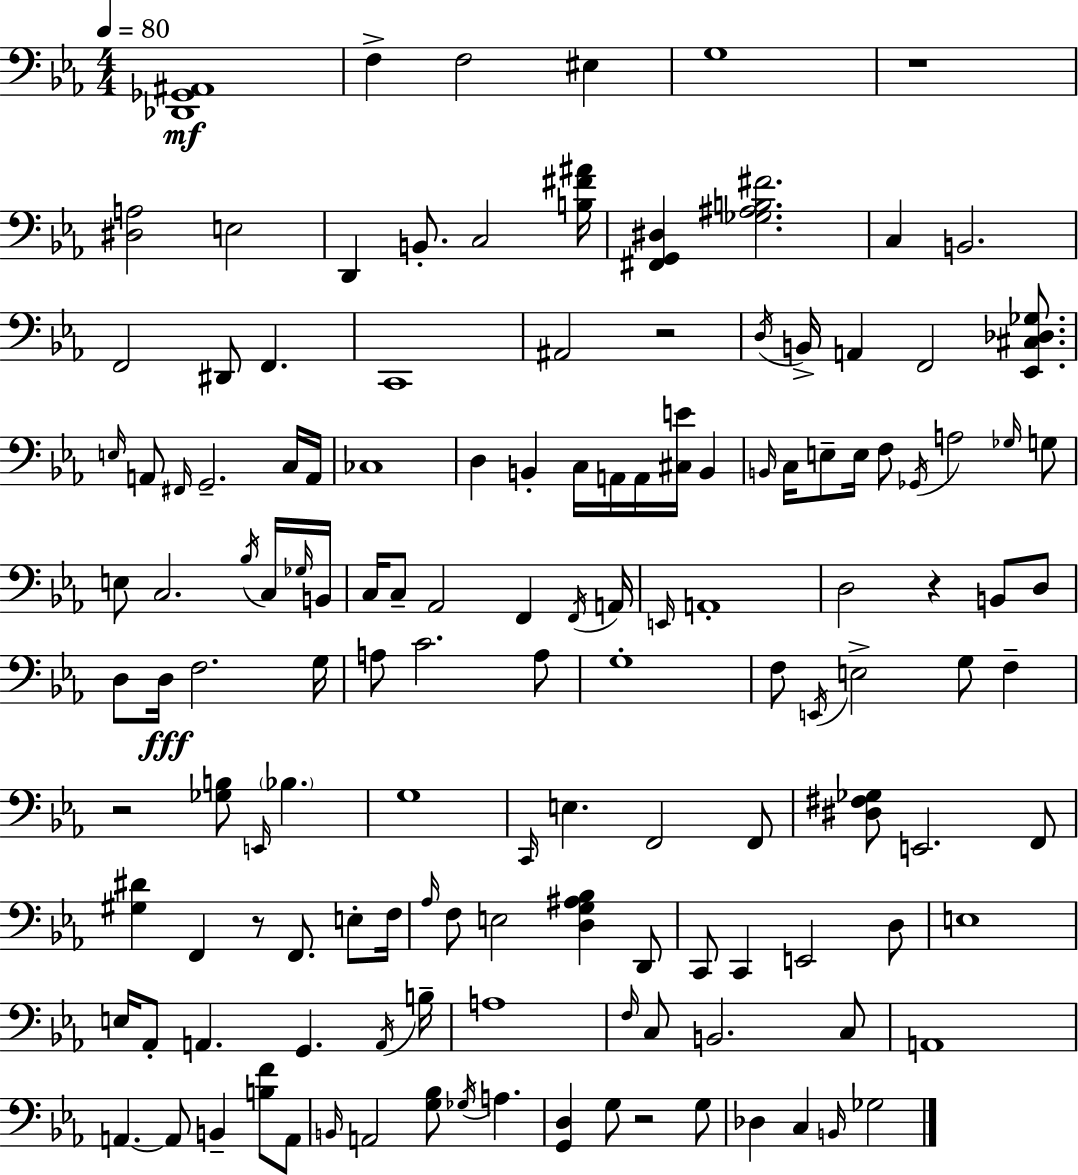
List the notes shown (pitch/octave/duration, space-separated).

[Db2,Gb2,A#2]/w F3/q F3/h E#3/q G3/w R/w [D#3,A3]/h E3/h D2/q B2/e. C3/h [B3,F#4,A#4]/s [F#2,G2,D#3]/q [Gb3,A#3,B3,F#4]/h. C3/q B2/h. F2/h D#2/e F2/q. C2/w A#2/h R/h {D3/s} B2/s A2/q F2/h [Eb2,C#3,Db3,Gb3]/e. {E3/s} A2/e {F#2/s} G2/h. C3/s A2/s Cb3/w D3/q B2/q C3/s A2/s A2/s [C#3,E4]/s B2/q {B2/s} C3/s E3/e E3/s F3/e {Gb2/s} A3/h {Gb3/s} G3/e E3/e C3/h. {Bb3/s} C3/s {Gb3/s} B2/s C3/s C3/e Ab2/h F2/q {F2/s} A2/s {E2/s} A2/w D3/h R/q B2/e D3/e D3/e D3/s F3/h. G3/s A3/e C4/h. A3/e G3/w F3/e {E2/s} E3/h G3/e F3/q R/h [Gb3,B3]/e {E2/s} Bb3/q. G3/w {C2/s} E3/q. F2/h F2/e [D#3,F#3,Gb3]/e E2/h. F2/e [G#3,D#4]/q F2/q R/e F2/e. E3/e F3/s {Ab3/s} F3/e E3/h [D3,G3,A#3,Bb3]/q D2/e C2/e C2/q E2/h D3/e E3/w E3/s Ab2/e A2/q. G2/q. {A2/s} B3/s A3/w {F3/s} C3/e B2/h. C3/e A2/w A2/q. A2/e B2/q [B3,F4]/e A2/e {B2/s} A2/h [G3,Bb3]/e {Gb3/s} A3/q. [G2,D3]/q G3/e R/h G3/e Db3/q C3/q {B2/s} Gb3/h